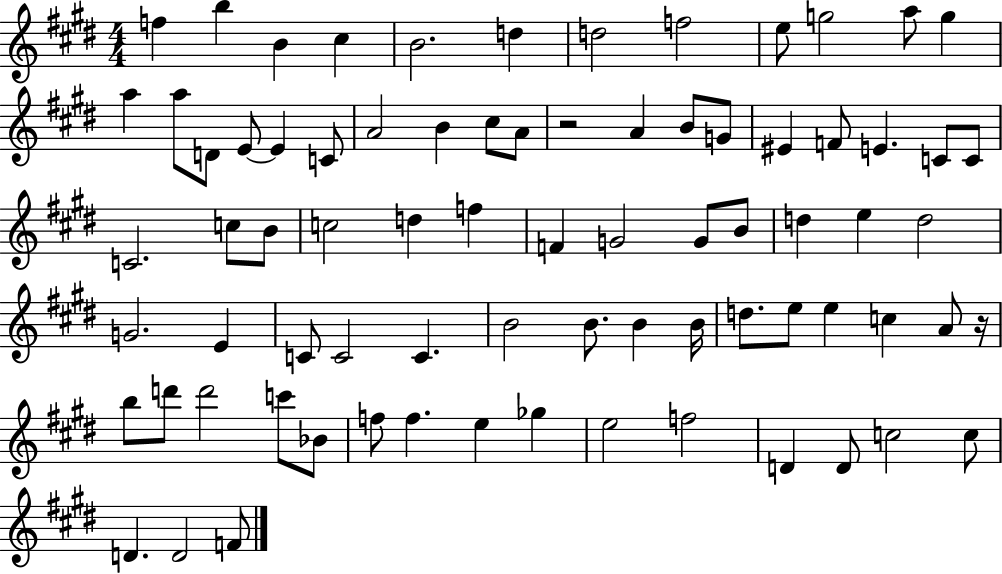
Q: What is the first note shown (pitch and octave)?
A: F5